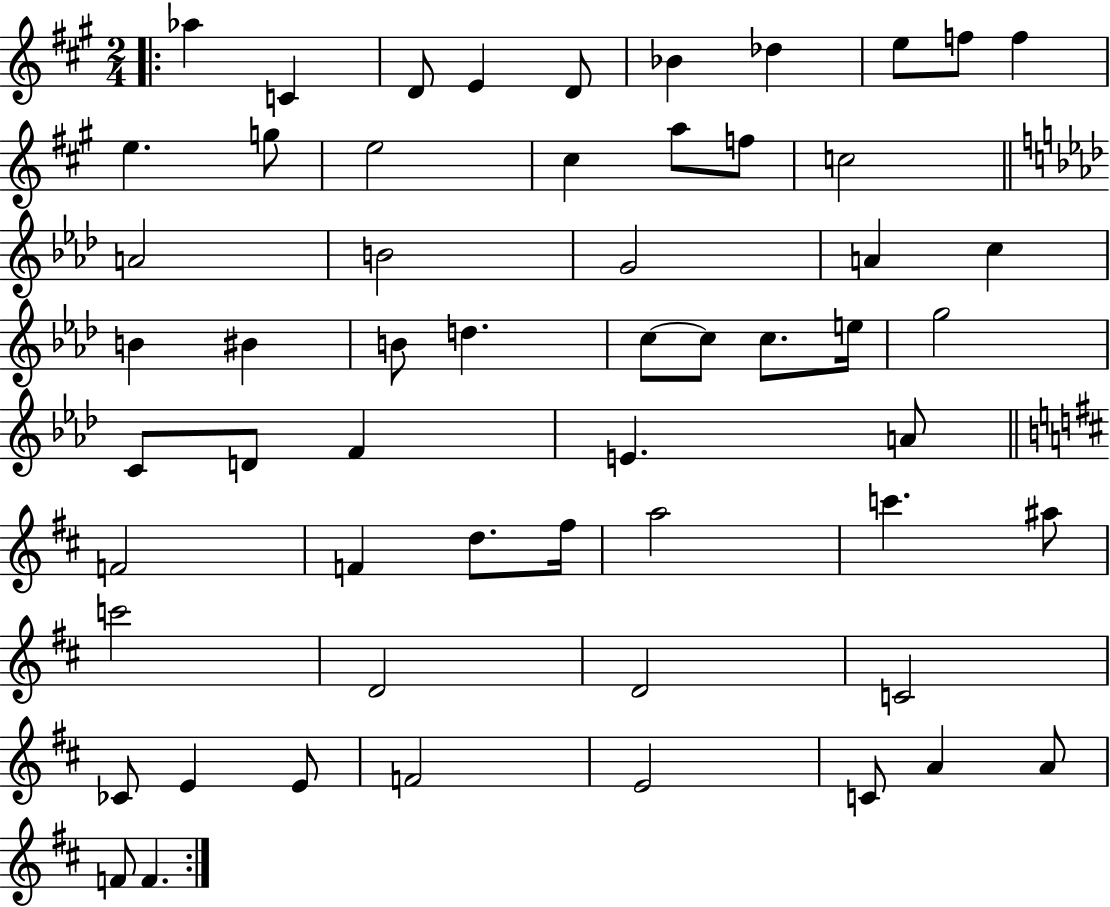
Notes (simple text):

Ab5/q C4/q D4/e E4/q D4/e Bb4/q Db5/q E5/e F5/e F5/q E5/q. G5/e E5/h C#5/q A5/e F5/e C5/h A4/h B4/h G4/h A4/q C5/q B4/q B#4/q B4/e D5/q. C5/e C5/e C5/e. E5/s G5/h C4/e D4/e F4/q E4/q. A4/e F4/h F4/q D5/e. F#5/s A5/h C6/q. A#5/e C6/h D4/h D4/h C4/h Cb4/e E4/q E4/e F4/h E4/h C4/e A4/q A4/e F4/e F4/q.